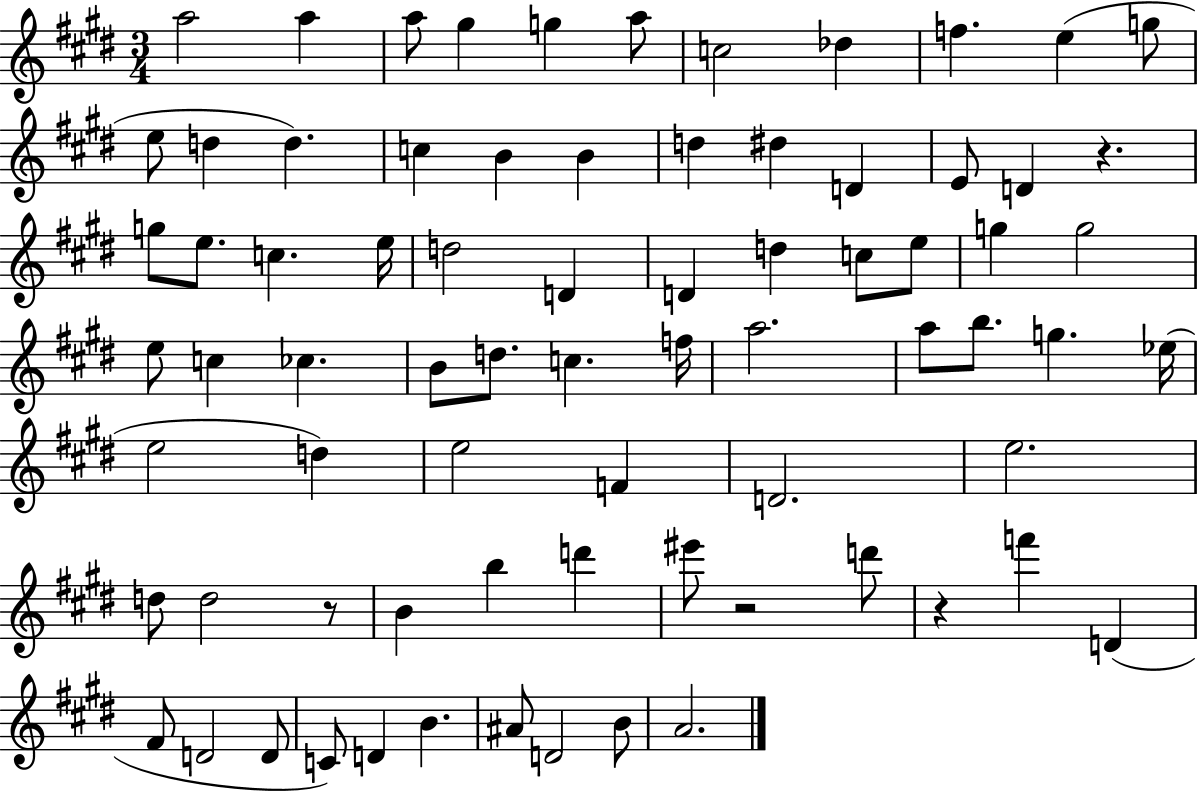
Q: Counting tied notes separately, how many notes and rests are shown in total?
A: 75